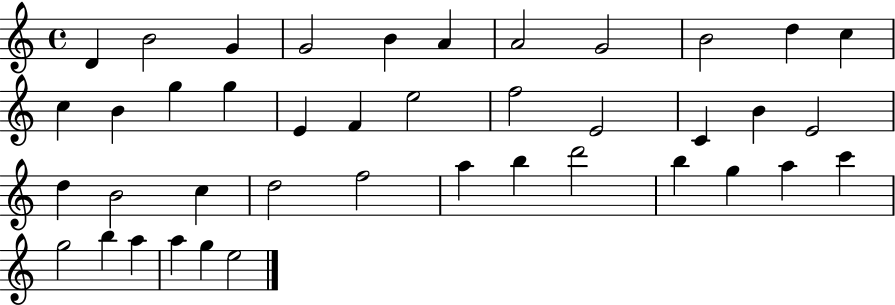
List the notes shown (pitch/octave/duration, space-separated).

D4/q B4/h G4/q G4/h B4/q A4/q A4/h G4/h B4/h D5/q C5/q C5/q B4/q G5/q G5/q E4/q F4/q E5/h F5/h E4/h C4/q B4/q E4/h D5/q B4/h C5/q D5/h F5/h A5/q B5/q D6/h B5/q G5/q A5/q C6/q G5/h B5/q A5/q A5/q G5/q E5/h